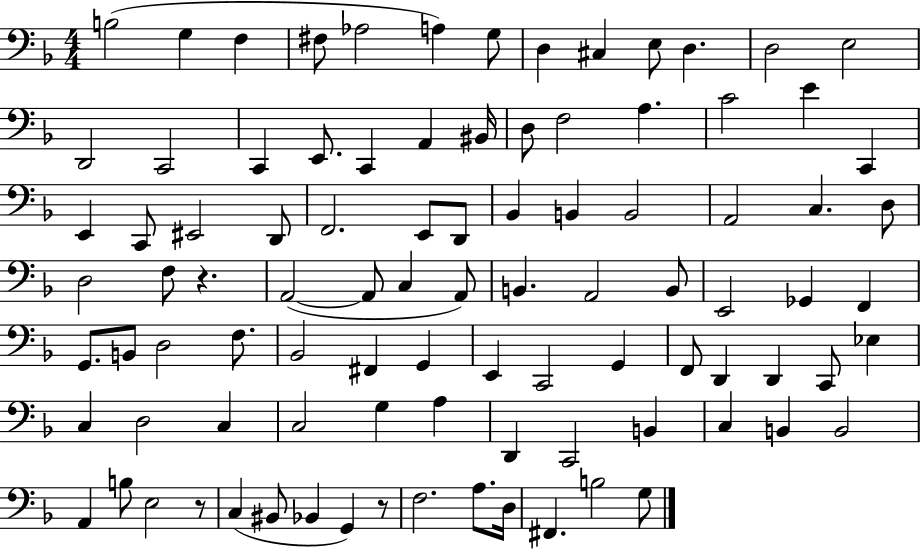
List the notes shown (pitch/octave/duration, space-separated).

B3/h G3/q F3/q F#3/e Ab3/h A3/q G3/e D3/q C#3/q E3/e D3/q. D3/h E3/h D2/h C2/h C2/q E2/e. C2/q A2/q B#2/s D3/e F3/h A3/q. C4/h E4/q C2/q E2/q C2/e E#2/h D2/e F2/h. E2/e D2/e Bb2/q B2/q B2/h A2/h C3/q. D3/e D3/h F3/e R/q. A2/h A2/e C3/q A2/e B2/q. A2/h B2/e E2/h Gb2/q F2/q G2/e. B2/e D3/h F3/e. Bb2/h F#2/q G2/q E2/q C2/h G2/q F2/e D2/q D2/q C2/e Eb3/q C3/q D3/h C3/q C3/h G3/q A3/q D2/q C2/h B2/q C3/q B2/q B2/h A2/q B3/e E3/h R/e C3/q B#2/e Bb2/q G2/q R/e F3/h. A3/e. D3/s F#2/q. B3/h G3/e